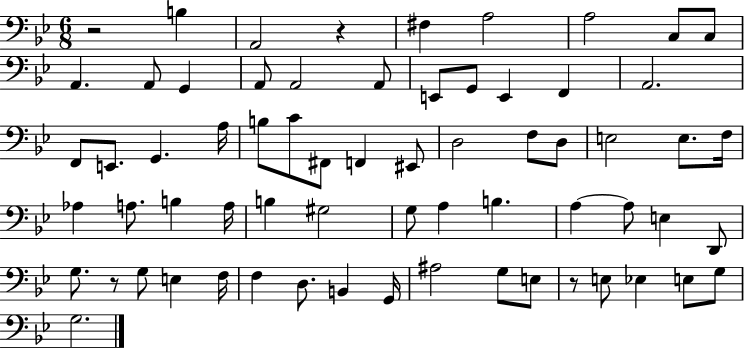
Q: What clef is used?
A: bass